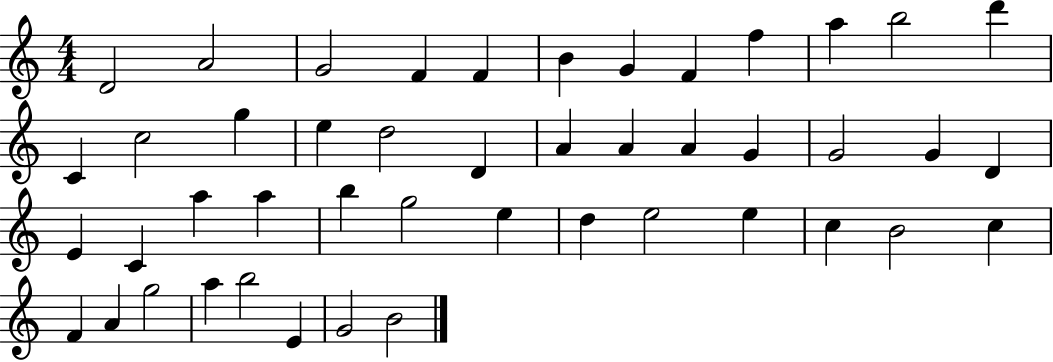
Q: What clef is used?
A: treble